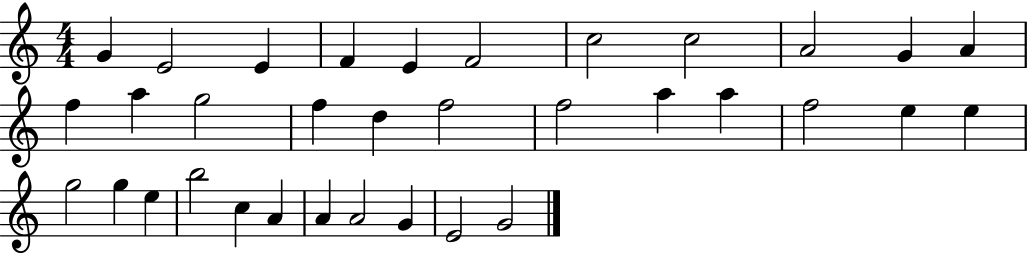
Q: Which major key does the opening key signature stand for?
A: C major